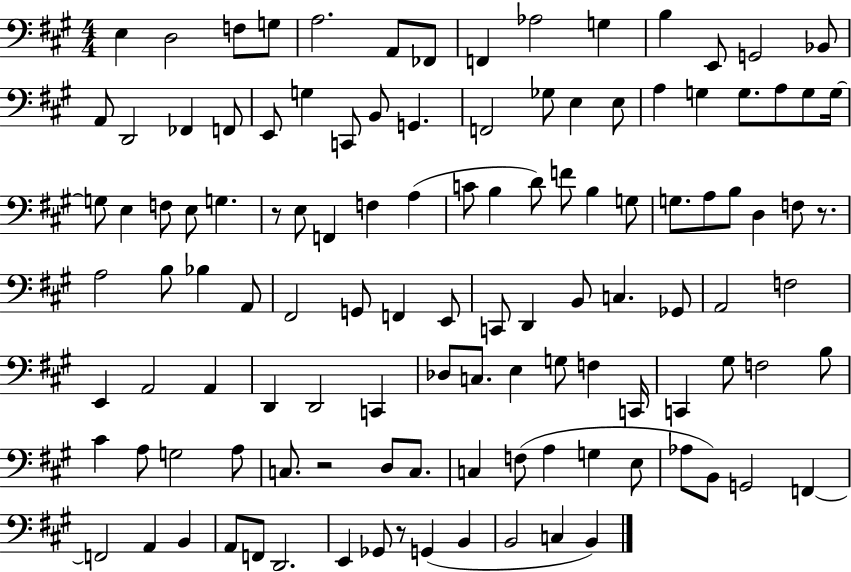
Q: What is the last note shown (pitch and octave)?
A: B2